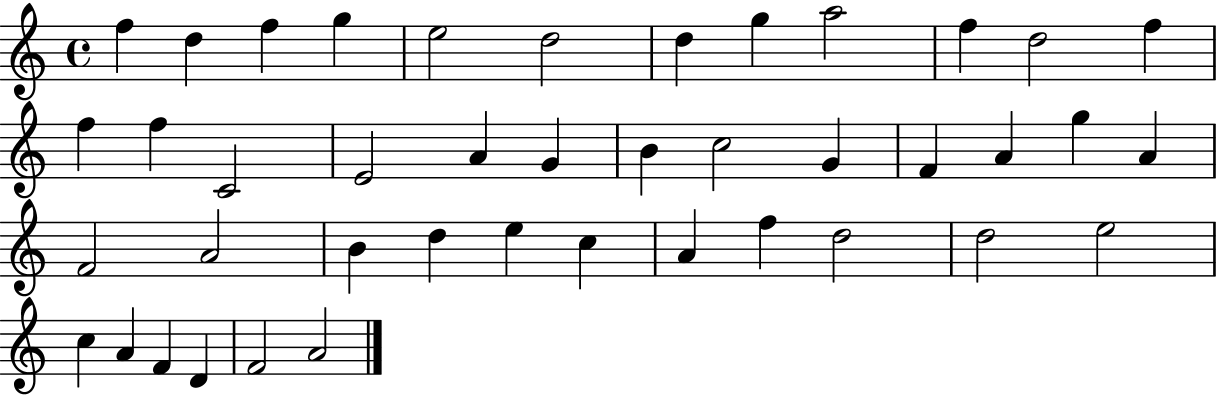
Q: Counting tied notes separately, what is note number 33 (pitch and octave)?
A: F5